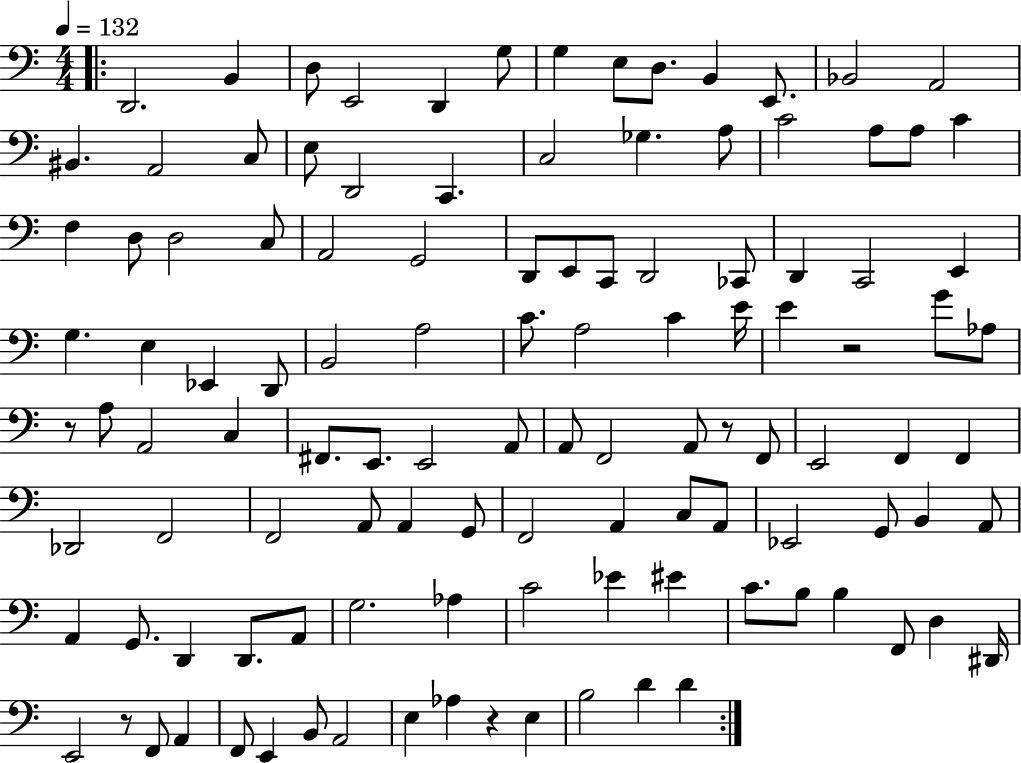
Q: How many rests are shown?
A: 5